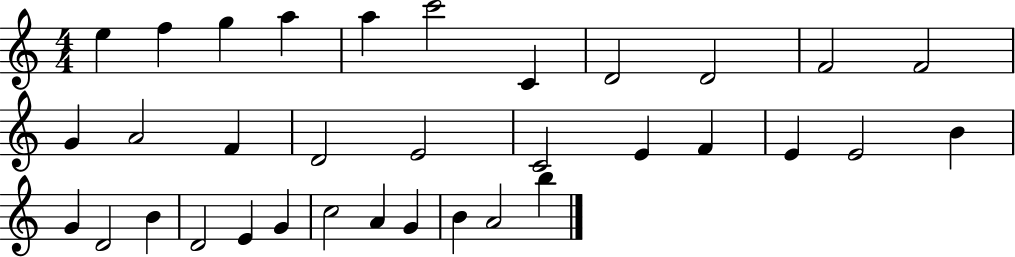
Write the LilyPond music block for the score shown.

{
  \clef treble
  \numericTimeSignature
  \time 4/4
  \key c \major
  e''4 f''4 g''4 a''4 | a''4 c'''2 c'4 | d'2 d'2 | f'2 f'2 | \break g'4 a'2 f'4 | d'2 e'2 | c'2 e'4 f'4 | e'4 e'2 b'4 | \break g'4 d'2 b'4 | d'2 e'4 g'4 | c''2 a'4 g'4 | b'4 a'2 b''4 | \break \bar "|."
}